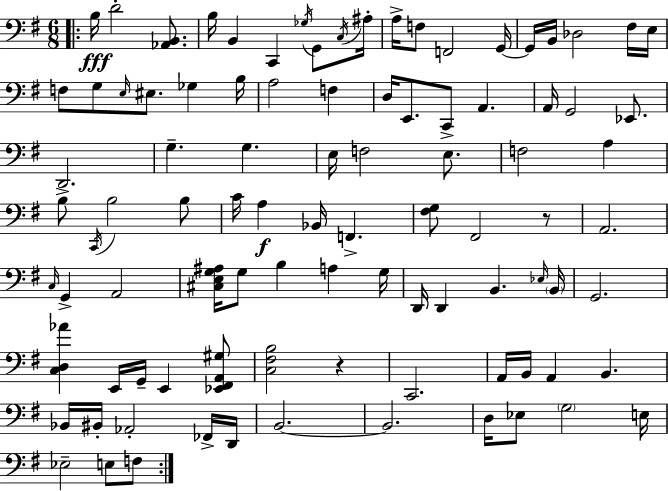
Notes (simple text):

B3/s D4/h [Ab2,B2]/e. B3/s B2/q C2/q {Gb3/s} G2/e {C3/s} A#3/s A3/s F3/e F2/h G2/s G2/s B2/s Db3/h F#3/s E3/s F3/e G3/e {E3/s} E#3/e. Gb3/q B3/s A3/h F3/q D3/s E2/e. C2/e A2/q. A2/s G2/h Eb2/e. D2/h. G3/q. G3/q. E3/s F3/h E3/e. F3/h A3/q B3/e {C2/s} B3/h B3/e C4/s A3/q Bb2/s F2/q. [F#3,G3]/e F#2/h R/e A2/h. {C3/s} G2/q A2/h [C#3,E3,G3,A#3]/s G3/e B3/q A3/q G3/s D2/s D2/q B2/q. {Eb3/s} B2/s G2/h. [C3,D3,Ab4]/q E2/s G2/s E2/q [Eb2,F#2,A2,G#3]/e [C3,F#3,B3]/h R/q C2/h. A2/s B2/s A2/q B2/q. Bb2/s B#2/s Ab2/h Fb2/s D2/s B2/h. B2/h. D3/s Eb3/e G3/h E3/s Eb3/h E3/e F3/e